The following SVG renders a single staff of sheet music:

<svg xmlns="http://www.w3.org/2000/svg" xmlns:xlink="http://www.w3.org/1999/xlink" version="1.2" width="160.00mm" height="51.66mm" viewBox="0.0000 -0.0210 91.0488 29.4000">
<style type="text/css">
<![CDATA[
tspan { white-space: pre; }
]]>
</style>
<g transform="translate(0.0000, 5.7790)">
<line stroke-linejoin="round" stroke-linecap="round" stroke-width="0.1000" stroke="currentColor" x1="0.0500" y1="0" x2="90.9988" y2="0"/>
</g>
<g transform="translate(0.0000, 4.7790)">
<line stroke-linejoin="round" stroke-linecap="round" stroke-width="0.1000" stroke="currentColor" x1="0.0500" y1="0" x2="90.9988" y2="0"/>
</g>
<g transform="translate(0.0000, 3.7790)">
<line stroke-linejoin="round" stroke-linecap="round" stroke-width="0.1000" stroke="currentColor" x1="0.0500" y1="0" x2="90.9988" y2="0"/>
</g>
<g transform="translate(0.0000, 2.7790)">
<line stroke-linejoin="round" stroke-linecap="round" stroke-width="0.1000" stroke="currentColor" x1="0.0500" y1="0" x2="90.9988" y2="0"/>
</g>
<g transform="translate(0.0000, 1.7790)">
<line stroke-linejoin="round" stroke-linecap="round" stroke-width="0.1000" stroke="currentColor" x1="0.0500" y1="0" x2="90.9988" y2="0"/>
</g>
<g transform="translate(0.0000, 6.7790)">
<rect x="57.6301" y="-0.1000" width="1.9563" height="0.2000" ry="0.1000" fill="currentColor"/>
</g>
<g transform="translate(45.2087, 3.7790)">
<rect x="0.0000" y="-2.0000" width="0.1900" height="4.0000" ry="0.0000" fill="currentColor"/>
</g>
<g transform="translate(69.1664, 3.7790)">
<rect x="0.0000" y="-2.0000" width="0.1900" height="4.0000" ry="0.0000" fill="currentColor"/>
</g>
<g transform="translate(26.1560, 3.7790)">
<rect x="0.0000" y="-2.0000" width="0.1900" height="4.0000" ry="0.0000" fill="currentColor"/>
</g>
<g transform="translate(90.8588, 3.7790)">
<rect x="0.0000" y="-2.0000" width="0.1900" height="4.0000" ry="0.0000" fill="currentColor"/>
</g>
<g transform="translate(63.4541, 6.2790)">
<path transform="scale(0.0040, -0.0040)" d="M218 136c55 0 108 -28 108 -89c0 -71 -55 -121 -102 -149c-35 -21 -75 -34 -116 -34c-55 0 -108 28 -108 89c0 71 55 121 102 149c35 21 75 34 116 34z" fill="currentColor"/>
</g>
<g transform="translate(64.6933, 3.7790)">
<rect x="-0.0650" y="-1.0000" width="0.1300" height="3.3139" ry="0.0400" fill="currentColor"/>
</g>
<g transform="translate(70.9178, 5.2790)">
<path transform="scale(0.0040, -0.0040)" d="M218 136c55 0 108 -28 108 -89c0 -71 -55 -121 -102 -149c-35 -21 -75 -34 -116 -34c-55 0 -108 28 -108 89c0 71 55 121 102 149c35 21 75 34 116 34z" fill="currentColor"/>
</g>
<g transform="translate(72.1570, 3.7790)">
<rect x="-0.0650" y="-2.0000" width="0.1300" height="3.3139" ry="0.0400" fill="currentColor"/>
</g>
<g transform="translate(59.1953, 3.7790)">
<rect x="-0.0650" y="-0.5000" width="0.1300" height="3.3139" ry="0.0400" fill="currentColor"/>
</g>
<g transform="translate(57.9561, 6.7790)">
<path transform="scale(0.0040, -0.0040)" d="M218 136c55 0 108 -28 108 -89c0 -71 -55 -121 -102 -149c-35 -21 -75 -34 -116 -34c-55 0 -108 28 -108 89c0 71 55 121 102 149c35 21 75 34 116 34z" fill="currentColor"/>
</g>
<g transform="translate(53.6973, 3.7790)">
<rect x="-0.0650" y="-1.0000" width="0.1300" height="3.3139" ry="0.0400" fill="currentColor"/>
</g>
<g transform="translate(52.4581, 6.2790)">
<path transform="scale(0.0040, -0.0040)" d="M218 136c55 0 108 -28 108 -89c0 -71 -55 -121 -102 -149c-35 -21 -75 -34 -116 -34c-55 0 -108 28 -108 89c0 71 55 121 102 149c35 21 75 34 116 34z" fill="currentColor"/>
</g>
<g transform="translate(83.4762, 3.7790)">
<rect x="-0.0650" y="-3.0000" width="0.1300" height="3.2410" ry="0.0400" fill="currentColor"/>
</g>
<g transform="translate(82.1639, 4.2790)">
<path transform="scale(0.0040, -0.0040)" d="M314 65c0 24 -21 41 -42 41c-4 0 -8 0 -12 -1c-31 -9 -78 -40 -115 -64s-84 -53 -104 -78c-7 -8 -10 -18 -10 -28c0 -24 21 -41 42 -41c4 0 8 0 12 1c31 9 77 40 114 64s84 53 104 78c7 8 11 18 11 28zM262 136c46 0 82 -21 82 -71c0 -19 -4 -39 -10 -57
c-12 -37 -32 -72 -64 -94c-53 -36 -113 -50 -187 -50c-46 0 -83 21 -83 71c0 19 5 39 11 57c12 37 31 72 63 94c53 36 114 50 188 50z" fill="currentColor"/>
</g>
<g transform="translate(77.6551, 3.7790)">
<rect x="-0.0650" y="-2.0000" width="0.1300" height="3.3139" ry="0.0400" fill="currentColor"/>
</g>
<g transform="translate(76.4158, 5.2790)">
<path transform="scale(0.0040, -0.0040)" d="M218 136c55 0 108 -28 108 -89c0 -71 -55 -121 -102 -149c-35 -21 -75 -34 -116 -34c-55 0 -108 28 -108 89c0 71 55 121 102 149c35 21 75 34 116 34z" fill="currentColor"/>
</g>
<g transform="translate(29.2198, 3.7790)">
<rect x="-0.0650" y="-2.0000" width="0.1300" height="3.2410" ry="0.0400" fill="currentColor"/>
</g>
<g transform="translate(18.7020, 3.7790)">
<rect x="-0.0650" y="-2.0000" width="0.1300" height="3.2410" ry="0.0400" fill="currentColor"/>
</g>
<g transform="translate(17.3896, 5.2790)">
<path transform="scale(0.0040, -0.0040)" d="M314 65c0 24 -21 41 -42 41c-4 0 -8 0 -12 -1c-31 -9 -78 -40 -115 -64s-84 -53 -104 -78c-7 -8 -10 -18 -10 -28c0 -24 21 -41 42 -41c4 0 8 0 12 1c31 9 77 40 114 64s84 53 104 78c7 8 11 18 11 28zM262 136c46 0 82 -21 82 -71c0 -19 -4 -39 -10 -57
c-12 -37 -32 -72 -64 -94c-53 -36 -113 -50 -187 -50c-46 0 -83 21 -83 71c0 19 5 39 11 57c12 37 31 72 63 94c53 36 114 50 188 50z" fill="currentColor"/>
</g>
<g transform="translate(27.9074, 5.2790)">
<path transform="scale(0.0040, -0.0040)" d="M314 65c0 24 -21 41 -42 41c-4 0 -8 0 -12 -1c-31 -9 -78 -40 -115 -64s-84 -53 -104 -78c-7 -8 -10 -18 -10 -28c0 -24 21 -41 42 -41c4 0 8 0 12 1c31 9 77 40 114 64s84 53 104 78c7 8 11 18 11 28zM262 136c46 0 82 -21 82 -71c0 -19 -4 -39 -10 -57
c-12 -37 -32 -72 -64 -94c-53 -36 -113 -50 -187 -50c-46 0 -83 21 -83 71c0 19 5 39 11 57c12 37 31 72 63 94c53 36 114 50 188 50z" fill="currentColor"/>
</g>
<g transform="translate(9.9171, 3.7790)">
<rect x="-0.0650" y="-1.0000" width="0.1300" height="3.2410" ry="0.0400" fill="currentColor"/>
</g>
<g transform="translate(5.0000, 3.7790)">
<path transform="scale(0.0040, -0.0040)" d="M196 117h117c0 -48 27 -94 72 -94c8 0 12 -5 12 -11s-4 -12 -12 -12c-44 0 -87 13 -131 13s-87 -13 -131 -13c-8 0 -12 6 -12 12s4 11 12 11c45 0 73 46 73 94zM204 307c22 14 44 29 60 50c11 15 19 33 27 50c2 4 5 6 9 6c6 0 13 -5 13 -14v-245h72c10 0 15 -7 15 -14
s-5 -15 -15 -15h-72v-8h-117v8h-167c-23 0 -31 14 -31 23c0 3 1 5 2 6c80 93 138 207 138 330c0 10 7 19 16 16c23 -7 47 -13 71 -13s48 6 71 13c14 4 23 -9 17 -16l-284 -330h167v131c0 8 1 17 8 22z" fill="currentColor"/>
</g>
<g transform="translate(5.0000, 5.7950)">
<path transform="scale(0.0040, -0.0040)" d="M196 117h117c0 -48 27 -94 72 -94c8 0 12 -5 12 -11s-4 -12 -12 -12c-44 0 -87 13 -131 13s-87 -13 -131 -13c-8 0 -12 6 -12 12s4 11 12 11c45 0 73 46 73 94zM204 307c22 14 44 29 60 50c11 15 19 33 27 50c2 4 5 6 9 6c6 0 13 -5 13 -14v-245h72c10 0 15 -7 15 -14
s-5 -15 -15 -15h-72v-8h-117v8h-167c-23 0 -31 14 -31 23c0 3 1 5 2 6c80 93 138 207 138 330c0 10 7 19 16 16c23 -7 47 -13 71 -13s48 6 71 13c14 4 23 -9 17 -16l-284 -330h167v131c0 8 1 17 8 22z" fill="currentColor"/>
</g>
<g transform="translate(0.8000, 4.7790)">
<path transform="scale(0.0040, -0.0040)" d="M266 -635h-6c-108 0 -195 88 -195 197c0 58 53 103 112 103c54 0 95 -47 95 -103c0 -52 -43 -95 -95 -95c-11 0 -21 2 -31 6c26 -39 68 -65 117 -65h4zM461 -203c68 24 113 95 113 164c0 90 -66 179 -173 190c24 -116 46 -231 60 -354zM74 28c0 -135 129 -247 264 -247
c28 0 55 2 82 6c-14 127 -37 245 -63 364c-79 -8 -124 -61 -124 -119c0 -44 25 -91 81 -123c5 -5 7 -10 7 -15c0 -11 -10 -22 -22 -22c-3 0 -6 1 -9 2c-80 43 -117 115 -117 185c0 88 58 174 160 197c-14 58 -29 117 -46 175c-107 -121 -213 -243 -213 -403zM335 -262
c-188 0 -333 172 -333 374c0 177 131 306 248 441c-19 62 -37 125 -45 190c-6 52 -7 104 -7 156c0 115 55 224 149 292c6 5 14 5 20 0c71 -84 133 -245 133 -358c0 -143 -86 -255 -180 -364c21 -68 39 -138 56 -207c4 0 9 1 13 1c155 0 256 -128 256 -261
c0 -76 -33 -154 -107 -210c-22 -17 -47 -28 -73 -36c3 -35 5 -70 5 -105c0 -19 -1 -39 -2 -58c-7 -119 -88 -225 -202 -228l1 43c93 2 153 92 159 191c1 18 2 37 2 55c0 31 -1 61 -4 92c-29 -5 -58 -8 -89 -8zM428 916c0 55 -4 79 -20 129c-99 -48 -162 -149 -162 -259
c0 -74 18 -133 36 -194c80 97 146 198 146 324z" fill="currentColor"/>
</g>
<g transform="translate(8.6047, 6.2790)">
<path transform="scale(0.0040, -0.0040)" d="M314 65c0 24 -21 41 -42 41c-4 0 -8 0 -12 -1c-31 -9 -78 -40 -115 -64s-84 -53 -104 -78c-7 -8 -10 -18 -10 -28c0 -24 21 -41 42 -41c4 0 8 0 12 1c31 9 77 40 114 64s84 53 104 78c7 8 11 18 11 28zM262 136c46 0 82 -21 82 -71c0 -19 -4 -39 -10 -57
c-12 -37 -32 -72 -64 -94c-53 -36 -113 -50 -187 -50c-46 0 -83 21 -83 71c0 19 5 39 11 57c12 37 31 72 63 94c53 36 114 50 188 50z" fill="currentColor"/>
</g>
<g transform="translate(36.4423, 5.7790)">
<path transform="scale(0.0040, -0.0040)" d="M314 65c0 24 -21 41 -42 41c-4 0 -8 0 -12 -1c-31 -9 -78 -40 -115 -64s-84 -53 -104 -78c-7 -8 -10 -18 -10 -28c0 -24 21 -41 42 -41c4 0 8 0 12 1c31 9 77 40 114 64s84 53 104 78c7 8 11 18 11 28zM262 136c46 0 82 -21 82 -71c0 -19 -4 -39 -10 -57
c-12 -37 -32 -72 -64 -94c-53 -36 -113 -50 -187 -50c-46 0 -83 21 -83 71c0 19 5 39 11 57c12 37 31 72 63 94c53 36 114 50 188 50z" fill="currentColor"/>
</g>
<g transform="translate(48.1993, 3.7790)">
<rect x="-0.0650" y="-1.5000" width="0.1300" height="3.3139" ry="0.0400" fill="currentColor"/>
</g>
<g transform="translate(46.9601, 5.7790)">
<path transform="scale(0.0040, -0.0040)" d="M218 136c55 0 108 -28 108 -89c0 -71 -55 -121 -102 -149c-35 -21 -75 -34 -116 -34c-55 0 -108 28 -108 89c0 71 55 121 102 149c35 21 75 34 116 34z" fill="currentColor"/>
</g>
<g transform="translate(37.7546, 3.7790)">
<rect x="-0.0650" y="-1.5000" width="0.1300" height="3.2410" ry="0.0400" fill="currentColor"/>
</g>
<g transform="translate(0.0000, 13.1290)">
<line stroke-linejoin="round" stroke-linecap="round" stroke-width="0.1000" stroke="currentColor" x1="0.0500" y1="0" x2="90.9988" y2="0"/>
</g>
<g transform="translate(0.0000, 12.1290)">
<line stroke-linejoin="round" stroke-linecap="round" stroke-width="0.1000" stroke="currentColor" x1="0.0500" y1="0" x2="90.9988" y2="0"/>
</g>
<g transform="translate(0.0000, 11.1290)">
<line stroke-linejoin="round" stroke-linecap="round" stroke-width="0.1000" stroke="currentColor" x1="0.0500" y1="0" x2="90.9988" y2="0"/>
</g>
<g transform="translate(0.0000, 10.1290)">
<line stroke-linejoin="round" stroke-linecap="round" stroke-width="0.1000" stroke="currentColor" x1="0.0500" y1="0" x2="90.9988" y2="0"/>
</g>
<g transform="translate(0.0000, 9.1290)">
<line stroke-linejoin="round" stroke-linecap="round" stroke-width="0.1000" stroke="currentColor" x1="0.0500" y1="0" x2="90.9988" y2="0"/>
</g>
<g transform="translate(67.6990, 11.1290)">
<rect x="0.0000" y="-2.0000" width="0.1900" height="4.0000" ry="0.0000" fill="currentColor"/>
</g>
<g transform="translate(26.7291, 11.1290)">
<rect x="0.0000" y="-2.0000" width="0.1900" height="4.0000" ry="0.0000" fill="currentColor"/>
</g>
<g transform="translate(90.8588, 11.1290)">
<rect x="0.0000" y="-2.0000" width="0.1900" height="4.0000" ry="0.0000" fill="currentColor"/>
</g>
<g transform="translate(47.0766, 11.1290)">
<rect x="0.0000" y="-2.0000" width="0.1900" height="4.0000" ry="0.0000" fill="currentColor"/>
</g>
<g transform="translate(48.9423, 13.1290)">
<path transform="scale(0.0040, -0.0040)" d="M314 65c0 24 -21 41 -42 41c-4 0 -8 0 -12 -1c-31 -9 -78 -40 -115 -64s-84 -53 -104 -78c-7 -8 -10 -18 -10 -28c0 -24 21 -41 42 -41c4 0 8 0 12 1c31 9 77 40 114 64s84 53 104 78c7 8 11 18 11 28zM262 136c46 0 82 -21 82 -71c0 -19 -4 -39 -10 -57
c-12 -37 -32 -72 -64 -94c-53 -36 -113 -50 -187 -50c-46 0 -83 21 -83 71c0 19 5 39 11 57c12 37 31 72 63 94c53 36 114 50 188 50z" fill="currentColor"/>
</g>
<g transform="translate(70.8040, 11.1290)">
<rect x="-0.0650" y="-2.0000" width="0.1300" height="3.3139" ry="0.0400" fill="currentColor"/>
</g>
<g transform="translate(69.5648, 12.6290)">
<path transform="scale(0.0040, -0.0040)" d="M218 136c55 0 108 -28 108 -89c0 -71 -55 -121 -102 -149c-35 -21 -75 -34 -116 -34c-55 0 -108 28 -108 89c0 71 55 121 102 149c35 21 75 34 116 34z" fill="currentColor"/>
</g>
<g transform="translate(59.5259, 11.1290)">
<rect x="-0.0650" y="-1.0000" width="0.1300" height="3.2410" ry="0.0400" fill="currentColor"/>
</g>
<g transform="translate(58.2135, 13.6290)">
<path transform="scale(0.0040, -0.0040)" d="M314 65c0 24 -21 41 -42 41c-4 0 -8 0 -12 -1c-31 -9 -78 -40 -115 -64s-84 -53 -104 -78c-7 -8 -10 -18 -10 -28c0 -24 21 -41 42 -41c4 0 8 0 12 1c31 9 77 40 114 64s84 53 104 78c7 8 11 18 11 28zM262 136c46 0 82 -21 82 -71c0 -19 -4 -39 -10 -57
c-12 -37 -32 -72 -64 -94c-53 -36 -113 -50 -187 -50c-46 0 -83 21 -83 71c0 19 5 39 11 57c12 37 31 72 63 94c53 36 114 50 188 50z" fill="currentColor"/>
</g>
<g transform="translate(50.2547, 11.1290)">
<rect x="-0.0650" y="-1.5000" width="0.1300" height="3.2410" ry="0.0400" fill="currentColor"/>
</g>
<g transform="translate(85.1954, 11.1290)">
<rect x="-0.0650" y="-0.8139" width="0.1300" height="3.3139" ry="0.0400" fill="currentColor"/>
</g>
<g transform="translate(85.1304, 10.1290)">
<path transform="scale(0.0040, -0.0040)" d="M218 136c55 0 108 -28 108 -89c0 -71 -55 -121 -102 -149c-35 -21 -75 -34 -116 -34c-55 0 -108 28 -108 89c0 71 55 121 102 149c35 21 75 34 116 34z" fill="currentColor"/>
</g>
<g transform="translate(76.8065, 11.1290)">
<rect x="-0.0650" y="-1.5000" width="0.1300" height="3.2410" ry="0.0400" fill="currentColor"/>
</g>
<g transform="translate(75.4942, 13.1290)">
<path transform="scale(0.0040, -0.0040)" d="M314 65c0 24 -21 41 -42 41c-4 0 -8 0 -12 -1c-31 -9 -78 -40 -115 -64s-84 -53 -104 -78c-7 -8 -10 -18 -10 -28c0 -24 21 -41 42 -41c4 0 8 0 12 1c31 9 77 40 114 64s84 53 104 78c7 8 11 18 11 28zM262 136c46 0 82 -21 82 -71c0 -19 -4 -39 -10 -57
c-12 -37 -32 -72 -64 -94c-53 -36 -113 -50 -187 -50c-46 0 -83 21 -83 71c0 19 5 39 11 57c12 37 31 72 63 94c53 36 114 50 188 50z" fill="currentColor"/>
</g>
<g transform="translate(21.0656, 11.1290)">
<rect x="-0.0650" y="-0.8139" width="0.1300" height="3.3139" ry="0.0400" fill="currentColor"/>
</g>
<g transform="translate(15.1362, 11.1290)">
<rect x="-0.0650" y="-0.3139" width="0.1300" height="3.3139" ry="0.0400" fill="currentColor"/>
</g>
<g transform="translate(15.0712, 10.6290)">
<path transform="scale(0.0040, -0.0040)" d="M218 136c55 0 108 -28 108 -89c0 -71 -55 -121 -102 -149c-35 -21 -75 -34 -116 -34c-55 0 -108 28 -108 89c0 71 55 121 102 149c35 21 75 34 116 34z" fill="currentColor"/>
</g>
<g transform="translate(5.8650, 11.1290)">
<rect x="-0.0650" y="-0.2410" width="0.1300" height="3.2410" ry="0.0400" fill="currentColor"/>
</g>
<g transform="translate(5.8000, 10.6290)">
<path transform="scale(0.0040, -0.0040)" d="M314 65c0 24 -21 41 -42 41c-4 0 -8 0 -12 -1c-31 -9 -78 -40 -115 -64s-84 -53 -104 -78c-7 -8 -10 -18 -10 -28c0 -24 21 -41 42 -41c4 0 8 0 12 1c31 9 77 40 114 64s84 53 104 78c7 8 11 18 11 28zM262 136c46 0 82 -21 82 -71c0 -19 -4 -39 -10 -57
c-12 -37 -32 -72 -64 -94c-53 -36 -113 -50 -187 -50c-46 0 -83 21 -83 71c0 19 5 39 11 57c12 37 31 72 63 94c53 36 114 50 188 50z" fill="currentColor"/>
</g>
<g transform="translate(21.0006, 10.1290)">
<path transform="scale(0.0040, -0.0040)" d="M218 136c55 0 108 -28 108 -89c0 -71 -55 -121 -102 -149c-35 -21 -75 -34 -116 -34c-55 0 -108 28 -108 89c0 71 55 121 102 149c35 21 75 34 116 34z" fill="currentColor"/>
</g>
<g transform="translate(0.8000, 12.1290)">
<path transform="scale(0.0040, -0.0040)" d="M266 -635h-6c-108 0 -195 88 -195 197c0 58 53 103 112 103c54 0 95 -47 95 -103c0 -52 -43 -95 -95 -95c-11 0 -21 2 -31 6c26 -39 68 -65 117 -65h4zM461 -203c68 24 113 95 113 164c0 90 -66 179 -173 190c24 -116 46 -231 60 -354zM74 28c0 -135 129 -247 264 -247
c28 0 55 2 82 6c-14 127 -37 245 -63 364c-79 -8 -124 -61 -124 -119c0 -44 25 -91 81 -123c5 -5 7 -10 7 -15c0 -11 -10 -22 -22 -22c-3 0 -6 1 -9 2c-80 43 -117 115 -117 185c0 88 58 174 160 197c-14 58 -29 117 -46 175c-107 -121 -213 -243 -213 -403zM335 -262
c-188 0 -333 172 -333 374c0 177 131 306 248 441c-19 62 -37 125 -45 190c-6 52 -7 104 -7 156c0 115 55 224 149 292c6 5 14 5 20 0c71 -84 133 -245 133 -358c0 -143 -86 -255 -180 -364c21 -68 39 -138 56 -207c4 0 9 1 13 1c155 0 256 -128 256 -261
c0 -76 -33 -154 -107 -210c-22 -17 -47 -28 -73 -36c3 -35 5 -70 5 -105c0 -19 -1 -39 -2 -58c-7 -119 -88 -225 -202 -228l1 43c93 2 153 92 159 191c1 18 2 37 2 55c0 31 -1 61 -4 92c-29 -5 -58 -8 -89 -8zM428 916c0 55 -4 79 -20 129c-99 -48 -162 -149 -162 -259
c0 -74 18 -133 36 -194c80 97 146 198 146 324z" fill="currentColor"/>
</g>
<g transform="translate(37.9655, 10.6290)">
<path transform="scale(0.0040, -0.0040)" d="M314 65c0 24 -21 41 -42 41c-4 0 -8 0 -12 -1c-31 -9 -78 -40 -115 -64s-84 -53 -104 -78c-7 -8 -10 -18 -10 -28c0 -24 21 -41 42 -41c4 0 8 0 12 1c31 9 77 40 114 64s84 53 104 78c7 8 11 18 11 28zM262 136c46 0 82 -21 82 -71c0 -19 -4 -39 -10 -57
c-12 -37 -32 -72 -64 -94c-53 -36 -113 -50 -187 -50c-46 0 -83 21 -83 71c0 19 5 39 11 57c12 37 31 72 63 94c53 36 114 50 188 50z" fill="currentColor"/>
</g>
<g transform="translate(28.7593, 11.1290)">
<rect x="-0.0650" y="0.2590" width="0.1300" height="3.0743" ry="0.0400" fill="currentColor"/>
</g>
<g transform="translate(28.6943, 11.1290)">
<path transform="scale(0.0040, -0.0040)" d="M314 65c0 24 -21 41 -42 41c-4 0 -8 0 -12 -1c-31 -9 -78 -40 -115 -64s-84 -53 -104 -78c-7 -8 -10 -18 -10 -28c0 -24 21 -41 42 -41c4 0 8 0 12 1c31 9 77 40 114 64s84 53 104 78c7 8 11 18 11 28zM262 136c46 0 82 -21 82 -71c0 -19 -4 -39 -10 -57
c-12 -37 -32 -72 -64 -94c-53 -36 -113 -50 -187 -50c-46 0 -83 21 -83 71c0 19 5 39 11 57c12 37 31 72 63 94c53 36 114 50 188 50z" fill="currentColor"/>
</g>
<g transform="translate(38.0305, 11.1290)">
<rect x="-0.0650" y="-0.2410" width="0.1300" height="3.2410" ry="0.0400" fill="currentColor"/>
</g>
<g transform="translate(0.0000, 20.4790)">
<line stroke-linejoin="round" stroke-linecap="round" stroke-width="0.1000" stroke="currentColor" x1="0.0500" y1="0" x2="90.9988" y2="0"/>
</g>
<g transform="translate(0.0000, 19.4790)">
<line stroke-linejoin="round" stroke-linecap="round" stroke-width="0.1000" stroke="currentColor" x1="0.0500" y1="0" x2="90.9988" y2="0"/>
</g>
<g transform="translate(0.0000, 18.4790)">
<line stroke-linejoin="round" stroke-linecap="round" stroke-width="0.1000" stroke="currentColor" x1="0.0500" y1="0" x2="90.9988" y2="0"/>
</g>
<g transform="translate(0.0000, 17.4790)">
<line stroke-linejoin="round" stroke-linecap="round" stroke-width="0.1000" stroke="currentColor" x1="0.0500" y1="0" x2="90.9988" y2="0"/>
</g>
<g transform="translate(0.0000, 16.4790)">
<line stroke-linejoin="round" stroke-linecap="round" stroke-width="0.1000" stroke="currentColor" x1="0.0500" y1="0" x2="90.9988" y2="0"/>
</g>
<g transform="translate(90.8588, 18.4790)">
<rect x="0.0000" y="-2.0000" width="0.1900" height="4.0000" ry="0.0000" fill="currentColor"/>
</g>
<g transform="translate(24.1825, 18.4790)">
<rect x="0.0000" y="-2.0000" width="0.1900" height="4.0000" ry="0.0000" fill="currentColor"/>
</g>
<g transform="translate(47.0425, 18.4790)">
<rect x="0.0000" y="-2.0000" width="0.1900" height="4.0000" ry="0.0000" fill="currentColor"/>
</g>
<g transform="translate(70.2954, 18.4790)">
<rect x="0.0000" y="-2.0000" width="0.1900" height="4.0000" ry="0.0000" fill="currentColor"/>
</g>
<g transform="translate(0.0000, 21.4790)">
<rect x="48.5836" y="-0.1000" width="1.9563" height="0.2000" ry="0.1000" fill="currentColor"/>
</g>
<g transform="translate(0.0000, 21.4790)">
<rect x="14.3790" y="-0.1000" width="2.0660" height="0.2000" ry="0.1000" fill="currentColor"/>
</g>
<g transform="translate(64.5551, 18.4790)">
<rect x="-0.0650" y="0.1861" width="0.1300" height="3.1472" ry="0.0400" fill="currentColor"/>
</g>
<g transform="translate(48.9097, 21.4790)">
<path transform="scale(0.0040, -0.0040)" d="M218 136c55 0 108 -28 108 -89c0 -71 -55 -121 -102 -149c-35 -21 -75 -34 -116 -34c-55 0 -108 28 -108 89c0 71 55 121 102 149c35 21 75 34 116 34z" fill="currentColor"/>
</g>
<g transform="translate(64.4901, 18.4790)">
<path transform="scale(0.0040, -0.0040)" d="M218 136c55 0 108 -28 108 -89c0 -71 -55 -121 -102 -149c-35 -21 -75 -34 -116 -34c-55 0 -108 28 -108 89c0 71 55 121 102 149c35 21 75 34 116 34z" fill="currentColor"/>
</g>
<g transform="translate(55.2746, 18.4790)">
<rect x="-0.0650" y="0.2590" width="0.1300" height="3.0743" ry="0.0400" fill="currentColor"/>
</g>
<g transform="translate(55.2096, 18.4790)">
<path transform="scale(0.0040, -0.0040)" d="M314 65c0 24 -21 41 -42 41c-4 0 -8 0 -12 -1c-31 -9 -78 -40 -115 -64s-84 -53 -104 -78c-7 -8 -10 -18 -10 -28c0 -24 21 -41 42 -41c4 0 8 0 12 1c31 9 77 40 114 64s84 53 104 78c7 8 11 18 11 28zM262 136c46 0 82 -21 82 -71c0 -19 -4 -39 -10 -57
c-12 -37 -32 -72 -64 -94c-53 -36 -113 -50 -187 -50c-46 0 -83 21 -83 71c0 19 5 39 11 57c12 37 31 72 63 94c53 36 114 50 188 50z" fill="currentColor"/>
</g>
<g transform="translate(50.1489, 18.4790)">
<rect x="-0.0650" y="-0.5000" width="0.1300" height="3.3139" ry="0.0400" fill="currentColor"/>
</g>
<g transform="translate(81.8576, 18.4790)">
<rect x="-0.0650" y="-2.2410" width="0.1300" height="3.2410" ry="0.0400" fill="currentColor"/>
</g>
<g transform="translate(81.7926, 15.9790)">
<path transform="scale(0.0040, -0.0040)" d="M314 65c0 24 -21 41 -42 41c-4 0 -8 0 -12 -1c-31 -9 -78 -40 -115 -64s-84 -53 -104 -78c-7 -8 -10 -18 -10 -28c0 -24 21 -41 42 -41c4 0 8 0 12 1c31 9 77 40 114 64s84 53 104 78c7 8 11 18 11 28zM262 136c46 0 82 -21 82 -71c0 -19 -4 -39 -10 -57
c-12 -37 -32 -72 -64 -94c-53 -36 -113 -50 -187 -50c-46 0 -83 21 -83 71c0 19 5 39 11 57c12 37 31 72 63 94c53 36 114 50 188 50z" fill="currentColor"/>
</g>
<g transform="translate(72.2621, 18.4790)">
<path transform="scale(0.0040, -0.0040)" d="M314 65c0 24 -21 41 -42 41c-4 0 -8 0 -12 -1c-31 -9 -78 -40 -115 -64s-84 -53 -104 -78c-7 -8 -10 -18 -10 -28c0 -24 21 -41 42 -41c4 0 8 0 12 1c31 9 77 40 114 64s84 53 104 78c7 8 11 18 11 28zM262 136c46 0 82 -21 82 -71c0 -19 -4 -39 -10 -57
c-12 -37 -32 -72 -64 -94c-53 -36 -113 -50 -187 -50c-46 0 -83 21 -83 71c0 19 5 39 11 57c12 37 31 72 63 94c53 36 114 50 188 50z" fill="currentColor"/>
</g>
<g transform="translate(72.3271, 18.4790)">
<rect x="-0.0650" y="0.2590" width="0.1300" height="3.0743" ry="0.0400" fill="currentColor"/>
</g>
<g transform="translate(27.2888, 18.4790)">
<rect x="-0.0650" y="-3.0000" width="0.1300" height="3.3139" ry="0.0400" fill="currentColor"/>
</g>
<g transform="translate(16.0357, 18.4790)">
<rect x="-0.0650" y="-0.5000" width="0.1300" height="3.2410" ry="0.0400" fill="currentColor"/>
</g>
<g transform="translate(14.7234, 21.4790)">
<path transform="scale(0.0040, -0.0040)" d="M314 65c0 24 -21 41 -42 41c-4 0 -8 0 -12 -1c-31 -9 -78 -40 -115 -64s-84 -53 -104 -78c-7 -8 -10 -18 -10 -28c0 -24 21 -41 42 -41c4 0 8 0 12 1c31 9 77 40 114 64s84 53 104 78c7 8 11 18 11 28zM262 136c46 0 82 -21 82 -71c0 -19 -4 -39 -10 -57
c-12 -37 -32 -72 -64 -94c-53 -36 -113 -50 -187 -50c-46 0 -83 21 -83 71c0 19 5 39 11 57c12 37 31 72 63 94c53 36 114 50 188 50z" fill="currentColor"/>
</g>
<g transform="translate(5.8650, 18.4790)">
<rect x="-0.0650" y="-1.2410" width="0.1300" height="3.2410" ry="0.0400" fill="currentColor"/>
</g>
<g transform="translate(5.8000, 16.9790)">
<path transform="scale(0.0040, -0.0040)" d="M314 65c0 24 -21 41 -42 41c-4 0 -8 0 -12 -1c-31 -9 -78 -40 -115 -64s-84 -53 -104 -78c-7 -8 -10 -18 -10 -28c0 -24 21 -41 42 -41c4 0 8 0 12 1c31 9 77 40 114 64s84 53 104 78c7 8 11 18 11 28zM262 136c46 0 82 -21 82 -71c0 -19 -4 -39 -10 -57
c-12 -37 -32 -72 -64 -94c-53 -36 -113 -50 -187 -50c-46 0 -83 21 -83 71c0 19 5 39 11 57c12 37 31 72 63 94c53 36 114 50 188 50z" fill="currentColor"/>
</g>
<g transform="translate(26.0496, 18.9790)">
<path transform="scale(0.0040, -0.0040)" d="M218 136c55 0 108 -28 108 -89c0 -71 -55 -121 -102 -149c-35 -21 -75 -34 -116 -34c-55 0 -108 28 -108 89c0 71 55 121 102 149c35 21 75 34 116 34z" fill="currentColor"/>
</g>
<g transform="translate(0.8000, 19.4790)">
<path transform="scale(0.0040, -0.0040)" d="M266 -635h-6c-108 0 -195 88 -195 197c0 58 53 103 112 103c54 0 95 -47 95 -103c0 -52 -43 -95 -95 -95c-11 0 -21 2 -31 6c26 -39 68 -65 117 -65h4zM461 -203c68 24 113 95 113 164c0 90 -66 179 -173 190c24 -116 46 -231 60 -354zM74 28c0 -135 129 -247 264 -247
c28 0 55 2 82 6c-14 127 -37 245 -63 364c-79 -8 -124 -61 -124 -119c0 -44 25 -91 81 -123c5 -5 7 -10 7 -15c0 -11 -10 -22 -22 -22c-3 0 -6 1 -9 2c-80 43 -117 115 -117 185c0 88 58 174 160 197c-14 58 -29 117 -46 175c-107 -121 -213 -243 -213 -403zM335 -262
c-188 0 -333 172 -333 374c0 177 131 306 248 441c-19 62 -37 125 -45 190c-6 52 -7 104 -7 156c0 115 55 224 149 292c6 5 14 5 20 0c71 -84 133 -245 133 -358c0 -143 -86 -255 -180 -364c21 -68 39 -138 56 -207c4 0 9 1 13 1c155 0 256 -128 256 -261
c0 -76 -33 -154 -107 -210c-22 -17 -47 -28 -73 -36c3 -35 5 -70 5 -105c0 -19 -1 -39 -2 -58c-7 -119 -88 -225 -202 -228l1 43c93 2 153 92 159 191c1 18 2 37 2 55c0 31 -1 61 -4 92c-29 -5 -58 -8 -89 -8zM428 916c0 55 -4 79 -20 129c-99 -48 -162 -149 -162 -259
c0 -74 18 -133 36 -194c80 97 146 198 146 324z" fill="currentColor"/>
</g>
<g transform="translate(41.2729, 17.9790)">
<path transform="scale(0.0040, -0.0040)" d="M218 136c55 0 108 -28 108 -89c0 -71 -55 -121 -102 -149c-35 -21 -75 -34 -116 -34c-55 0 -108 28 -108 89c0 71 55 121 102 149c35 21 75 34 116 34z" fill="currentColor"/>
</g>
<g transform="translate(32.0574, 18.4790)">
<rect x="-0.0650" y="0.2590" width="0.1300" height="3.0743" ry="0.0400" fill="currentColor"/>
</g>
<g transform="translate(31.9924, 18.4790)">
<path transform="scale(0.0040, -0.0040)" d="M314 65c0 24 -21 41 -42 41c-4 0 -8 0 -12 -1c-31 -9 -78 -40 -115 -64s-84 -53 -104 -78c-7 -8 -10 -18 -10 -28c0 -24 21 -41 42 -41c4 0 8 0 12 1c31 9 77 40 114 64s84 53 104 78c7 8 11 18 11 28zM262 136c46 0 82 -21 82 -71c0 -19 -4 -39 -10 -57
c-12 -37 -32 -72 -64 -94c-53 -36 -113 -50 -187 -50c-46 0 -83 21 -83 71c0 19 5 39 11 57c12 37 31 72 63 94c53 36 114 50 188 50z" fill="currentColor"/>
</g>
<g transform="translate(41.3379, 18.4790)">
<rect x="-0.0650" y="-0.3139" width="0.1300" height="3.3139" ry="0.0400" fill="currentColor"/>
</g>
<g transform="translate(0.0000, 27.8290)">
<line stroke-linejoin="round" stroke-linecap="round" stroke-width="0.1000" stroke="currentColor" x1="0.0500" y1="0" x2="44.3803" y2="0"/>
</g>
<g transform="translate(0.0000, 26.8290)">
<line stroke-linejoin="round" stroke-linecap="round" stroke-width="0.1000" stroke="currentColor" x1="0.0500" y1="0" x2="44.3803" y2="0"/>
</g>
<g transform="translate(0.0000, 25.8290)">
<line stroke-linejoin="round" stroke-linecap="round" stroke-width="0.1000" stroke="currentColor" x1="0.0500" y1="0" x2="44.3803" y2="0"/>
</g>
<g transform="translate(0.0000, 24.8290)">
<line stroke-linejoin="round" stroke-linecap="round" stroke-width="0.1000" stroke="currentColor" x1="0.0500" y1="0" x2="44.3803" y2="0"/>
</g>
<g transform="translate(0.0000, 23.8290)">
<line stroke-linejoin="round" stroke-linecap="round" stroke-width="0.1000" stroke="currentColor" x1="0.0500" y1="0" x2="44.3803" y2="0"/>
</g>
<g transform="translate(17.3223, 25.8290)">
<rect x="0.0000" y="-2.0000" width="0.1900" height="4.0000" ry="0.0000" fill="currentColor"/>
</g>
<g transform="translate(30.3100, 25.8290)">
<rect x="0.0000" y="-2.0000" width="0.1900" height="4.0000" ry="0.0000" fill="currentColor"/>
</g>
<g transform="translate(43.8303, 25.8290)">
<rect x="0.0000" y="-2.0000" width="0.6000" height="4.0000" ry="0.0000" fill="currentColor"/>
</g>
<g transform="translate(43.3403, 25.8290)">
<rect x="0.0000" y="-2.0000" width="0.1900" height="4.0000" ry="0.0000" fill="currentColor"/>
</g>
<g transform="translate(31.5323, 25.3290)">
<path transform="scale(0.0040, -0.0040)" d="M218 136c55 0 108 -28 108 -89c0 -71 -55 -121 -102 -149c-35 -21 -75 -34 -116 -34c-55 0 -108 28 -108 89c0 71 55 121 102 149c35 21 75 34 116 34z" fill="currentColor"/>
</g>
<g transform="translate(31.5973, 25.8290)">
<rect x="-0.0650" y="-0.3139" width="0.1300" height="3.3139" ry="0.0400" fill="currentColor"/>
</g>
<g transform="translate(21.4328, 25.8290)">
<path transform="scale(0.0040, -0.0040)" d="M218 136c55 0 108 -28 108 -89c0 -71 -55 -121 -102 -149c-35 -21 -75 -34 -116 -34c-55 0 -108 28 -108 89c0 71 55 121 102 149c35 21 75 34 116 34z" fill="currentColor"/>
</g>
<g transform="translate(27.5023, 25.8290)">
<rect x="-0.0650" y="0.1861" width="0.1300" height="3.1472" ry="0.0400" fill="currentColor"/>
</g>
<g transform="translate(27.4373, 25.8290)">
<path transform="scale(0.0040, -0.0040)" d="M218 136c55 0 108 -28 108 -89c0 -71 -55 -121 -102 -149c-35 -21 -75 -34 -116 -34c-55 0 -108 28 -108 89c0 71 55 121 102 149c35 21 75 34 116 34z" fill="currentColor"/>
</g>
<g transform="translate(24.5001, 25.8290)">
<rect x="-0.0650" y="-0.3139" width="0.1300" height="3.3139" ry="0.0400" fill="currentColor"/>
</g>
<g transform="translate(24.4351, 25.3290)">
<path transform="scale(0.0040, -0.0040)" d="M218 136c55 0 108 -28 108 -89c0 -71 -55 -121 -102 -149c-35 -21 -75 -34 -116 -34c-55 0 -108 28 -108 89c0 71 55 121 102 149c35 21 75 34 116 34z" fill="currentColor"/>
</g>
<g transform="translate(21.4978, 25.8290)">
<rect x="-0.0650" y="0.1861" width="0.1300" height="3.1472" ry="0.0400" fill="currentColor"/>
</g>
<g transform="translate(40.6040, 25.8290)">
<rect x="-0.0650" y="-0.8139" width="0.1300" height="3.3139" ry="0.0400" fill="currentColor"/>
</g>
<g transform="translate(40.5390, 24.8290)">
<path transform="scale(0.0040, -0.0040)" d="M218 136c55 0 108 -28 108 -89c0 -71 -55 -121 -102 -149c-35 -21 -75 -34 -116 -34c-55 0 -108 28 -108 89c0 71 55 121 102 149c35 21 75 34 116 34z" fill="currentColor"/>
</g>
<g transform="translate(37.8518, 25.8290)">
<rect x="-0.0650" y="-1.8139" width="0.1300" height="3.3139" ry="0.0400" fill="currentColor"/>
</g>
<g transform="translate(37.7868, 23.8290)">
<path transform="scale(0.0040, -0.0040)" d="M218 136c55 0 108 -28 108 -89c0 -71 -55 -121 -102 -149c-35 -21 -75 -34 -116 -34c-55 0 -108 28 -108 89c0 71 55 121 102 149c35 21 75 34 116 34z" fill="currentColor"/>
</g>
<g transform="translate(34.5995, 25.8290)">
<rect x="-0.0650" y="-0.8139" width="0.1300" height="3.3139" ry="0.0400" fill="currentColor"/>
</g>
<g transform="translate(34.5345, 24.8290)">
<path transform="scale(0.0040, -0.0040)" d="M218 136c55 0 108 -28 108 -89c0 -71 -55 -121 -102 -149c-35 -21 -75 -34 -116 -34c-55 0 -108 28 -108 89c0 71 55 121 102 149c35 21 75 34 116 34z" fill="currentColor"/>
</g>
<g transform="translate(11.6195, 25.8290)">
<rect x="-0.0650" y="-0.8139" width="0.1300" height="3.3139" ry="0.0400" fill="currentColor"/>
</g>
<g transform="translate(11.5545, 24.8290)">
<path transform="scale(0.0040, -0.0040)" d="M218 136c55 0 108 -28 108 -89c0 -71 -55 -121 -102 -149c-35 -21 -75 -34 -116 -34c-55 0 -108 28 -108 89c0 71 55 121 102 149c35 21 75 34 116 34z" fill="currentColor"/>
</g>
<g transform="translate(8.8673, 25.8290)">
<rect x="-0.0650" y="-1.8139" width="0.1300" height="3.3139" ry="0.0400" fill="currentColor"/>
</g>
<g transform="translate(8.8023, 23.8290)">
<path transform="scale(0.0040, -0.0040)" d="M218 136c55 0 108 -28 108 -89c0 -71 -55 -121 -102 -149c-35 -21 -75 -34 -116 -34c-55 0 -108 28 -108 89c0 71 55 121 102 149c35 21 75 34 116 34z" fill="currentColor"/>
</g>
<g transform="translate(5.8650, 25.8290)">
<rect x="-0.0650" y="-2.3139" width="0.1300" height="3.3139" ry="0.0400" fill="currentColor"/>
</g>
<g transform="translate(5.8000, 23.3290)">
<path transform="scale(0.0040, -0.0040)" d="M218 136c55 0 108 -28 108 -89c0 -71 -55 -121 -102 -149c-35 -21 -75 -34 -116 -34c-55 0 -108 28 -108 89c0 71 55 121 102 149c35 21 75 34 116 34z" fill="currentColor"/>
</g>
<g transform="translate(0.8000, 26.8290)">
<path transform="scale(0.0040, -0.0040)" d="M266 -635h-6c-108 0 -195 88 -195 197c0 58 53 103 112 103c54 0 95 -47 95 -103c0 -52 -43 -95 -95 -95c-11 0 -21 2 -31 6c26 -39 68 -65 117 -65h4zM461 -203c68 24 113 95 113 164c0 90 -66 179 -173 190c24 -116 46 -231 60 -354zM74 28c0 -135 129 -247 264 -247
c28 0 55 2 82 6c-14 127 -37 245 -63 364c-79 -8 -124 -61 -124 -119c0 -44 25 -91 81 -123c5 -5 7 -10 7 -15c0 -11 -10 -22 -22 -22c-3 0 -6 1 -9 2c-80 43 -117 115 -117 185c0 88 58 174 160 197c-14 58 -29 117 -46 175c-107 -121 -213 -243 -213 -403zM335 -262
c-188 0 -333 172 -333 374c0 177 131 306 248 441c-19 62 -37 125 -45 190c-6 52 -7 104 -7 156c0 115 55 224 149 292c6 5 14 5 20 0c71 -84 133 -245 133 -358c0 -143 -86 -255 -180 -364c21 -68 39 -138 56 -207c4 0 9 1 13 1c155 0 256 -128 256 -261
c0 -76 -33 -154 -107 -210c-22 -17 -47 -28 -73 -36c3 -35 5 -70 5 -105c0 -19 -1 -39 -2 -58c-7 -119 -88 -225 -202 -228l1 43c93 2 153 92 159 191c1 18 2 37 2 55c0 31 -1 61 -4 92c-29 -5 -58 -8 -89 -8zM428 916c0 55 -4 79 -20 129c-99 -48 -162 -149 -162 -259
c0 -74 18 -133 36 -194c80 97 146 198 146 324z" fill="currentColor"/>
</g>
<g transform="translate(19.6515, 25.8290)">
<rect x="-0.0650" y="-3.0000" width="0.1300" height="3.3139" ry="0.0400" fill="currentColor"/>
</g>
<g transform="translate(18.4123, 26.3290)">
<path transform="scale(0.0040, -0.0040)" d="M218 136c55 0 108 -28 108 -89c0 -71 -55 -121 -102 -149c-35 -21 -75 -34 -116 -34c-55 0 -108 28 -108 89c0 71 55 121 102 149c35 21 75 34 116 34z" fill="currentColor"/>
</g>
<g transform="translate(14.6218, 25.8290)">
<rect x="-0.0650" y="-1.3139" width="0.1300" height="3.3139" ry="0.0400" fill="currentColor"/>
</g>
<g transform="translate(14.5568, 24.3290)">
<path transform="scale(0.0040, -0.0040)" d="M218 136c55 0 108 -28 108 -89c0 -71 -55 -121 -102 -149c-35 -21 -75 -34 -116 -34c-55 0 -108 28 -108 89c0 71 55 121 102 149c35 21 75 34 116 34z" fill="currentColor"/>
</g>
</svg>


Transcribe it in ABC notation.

X:1
T:
M:4/4
L:1/8
K:C
D4 F4 | F4 E4 | E2 D2 C2 D2 | F2 F2 A4 |
c4 c2 d2 | B4 c4 | E4 D4 | F2 E4 d2 |
e4 C4 | A2 B4 c2 | C2 B4 B2 | B4 g4 |
g2 f2 d2 e2 | A2 B2 c2 B2 | c2 d2 f2 d2 |]